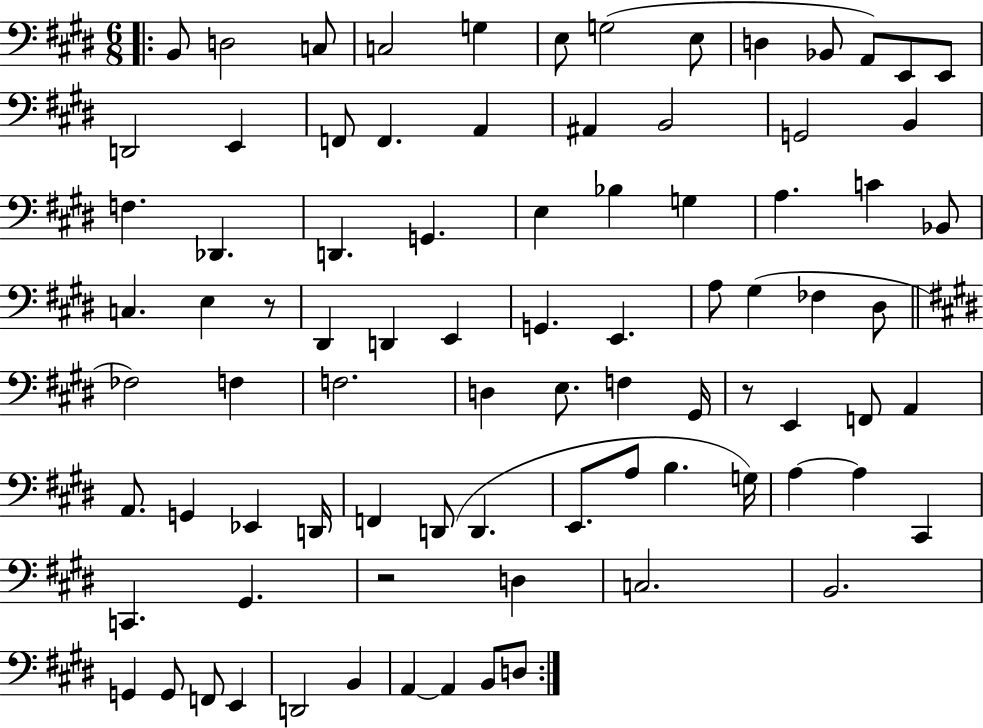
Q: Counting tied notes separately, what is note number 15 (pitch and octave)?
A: E2